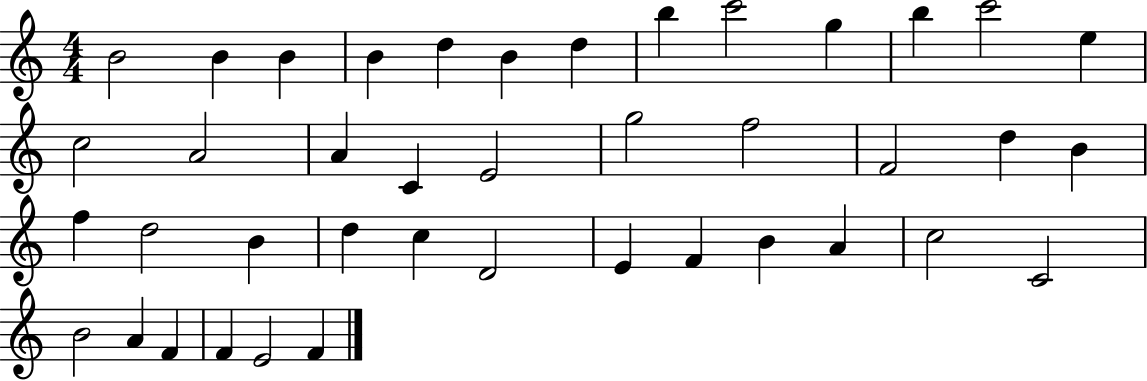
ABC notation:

X:1
T:
M:4/4
L:1/8
K:C
B4 B2 B2 | B2 d2 B2 d2 | b2 c'4 g2 | b2 c'4 e2 |
c4 A4 | A2 C2 E4 | g4 f4 | F4 d2 B2 |
f2 d4 B2 | d2 c2 D4 | E2 F2 B2 A2 | c4 C4 |
B4 A2 F2 | F2 E4 F2 |]